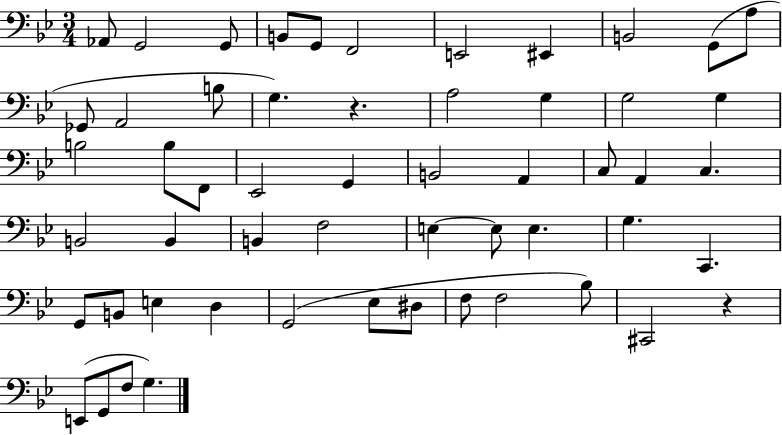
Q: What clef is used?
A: bass